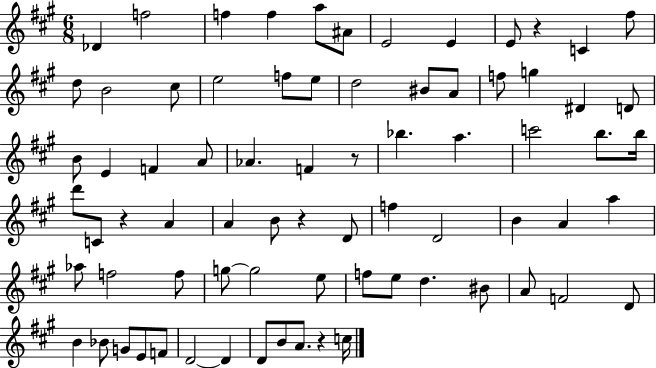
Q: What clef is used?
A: treble